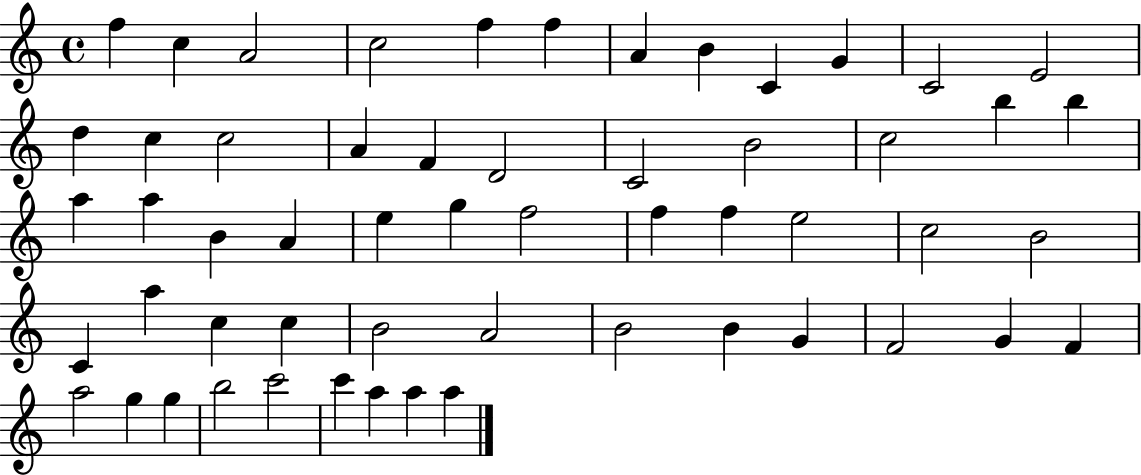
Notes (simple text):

F5/q C5/q A4/h C5/h F5/q F5/q A4/q B4/q C4/q G4/q C4/h E4/h D5/q C5/q C5/h A4/q F4/q D4/h C4/h B4/h C5/h B5/q B5/q A5/q A5/q B4/q A4/q E5/q G5/q F5/h F5/q F5/q E5/h C5/h B4/h C4/q A5/q C5/q C5/q B4/h A4/h B4/h B4/q G4/q F4/h G4/q F4/q A5/h G5/q G5/q B5/h C6/h C6/q A5/q A5/q A5/q